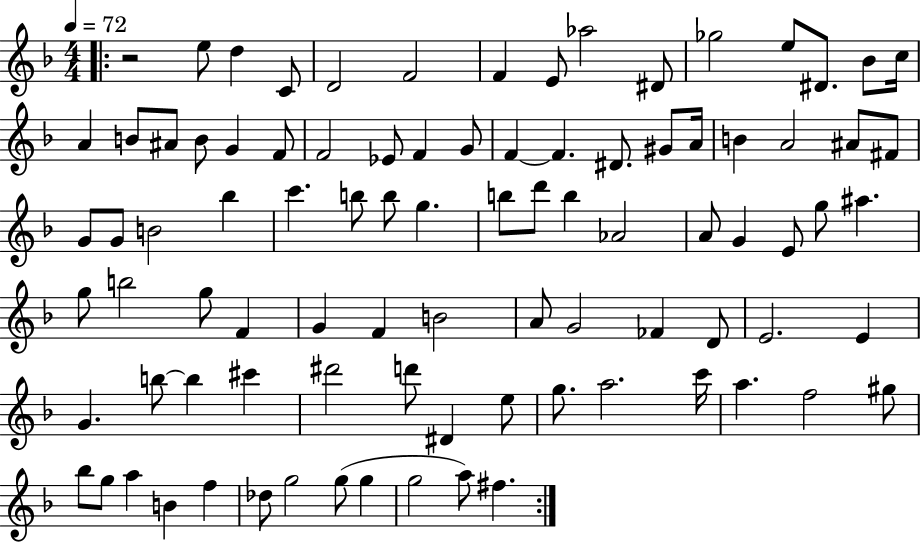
R/h E5/e D5/q C4/e D4/h F4/h F4/q E4/e Ab5/h D#4/e Gb5/h E5/e D#4/e. Bb4/e C5/s A4/q B4/e A#4/e B4/e G4/q F4/e F4/h Eb4/e F4/q G4/e F4/q F4/q. D#4/e. G#4/e A4/s B4/q A4/h A#4/e F#4/e G4/e G4/e B4/h Bb5/q C6/q. B5/e B5/e G5/q. B5/e D6/e B5/q Ab4/h A4/e G4/q E4/e G5/e A#5/q. G5/e B5/h G5/e F4/q G4/q F4/q B4/h A4/e G4/h Fb4/q D4/e E4/h. E4/q G4/q. B5/e B5/q C#6/q D#6/h D6/e D#4/q E5/e G5/e. A5/h. C6/s A5/q. F5/h G#5/e Bb5/e G5/e A5/q B4/q F5/q Db5/e G5/h G5/e G5/q G5/h A5/e F#5/q.